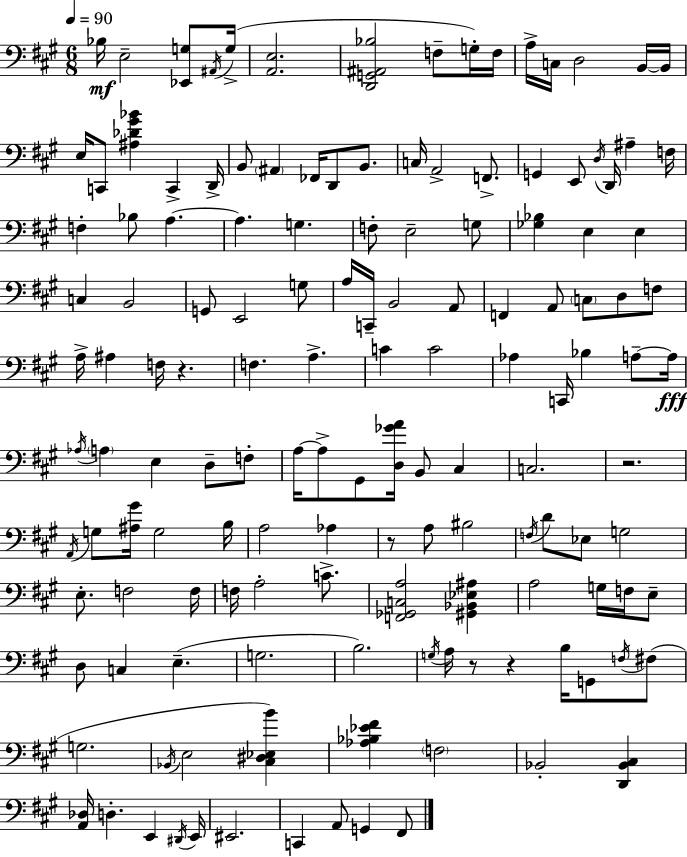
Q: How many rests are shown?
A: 5